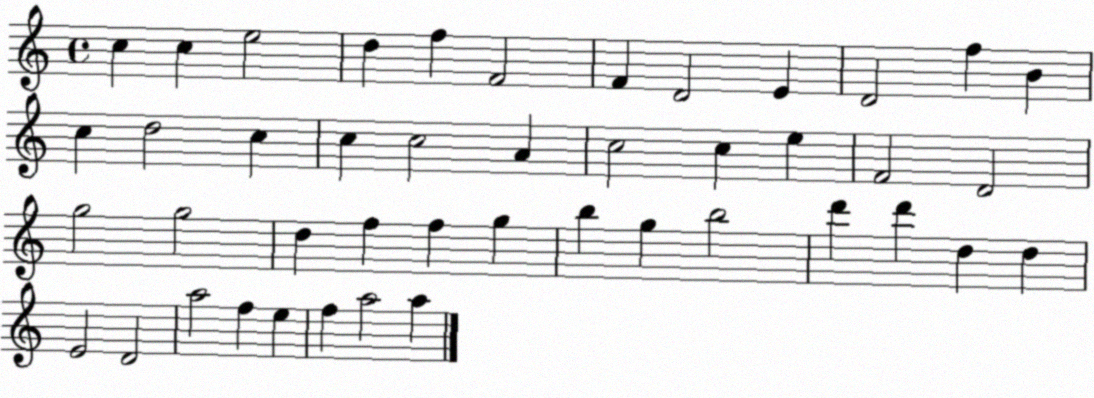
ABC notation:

X:1
T:
M:C
L:1/8
K:C
c2 c2 e4 | d2 f2 F4 | F2 D4 E2 | D4 f2 B2 |
c2 d4 c2 | c2 c4 A2 | c4 c2 e2 | F4 D4 |
g4 g4 | d2 f2 f2 g2 | b2 g2 b4 | d'2 d'2 d2 d2 |
E4 D4 | a4 f2 e2 | f2 a4 a2 |]